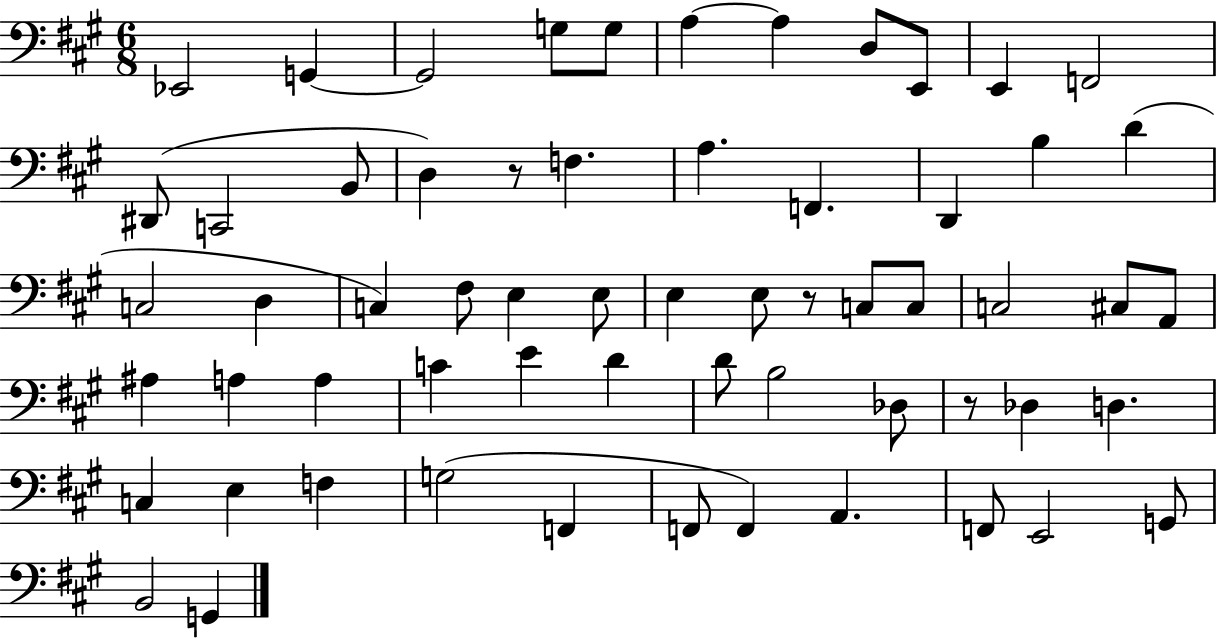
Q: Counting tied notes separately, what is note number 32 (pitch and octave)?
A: C3